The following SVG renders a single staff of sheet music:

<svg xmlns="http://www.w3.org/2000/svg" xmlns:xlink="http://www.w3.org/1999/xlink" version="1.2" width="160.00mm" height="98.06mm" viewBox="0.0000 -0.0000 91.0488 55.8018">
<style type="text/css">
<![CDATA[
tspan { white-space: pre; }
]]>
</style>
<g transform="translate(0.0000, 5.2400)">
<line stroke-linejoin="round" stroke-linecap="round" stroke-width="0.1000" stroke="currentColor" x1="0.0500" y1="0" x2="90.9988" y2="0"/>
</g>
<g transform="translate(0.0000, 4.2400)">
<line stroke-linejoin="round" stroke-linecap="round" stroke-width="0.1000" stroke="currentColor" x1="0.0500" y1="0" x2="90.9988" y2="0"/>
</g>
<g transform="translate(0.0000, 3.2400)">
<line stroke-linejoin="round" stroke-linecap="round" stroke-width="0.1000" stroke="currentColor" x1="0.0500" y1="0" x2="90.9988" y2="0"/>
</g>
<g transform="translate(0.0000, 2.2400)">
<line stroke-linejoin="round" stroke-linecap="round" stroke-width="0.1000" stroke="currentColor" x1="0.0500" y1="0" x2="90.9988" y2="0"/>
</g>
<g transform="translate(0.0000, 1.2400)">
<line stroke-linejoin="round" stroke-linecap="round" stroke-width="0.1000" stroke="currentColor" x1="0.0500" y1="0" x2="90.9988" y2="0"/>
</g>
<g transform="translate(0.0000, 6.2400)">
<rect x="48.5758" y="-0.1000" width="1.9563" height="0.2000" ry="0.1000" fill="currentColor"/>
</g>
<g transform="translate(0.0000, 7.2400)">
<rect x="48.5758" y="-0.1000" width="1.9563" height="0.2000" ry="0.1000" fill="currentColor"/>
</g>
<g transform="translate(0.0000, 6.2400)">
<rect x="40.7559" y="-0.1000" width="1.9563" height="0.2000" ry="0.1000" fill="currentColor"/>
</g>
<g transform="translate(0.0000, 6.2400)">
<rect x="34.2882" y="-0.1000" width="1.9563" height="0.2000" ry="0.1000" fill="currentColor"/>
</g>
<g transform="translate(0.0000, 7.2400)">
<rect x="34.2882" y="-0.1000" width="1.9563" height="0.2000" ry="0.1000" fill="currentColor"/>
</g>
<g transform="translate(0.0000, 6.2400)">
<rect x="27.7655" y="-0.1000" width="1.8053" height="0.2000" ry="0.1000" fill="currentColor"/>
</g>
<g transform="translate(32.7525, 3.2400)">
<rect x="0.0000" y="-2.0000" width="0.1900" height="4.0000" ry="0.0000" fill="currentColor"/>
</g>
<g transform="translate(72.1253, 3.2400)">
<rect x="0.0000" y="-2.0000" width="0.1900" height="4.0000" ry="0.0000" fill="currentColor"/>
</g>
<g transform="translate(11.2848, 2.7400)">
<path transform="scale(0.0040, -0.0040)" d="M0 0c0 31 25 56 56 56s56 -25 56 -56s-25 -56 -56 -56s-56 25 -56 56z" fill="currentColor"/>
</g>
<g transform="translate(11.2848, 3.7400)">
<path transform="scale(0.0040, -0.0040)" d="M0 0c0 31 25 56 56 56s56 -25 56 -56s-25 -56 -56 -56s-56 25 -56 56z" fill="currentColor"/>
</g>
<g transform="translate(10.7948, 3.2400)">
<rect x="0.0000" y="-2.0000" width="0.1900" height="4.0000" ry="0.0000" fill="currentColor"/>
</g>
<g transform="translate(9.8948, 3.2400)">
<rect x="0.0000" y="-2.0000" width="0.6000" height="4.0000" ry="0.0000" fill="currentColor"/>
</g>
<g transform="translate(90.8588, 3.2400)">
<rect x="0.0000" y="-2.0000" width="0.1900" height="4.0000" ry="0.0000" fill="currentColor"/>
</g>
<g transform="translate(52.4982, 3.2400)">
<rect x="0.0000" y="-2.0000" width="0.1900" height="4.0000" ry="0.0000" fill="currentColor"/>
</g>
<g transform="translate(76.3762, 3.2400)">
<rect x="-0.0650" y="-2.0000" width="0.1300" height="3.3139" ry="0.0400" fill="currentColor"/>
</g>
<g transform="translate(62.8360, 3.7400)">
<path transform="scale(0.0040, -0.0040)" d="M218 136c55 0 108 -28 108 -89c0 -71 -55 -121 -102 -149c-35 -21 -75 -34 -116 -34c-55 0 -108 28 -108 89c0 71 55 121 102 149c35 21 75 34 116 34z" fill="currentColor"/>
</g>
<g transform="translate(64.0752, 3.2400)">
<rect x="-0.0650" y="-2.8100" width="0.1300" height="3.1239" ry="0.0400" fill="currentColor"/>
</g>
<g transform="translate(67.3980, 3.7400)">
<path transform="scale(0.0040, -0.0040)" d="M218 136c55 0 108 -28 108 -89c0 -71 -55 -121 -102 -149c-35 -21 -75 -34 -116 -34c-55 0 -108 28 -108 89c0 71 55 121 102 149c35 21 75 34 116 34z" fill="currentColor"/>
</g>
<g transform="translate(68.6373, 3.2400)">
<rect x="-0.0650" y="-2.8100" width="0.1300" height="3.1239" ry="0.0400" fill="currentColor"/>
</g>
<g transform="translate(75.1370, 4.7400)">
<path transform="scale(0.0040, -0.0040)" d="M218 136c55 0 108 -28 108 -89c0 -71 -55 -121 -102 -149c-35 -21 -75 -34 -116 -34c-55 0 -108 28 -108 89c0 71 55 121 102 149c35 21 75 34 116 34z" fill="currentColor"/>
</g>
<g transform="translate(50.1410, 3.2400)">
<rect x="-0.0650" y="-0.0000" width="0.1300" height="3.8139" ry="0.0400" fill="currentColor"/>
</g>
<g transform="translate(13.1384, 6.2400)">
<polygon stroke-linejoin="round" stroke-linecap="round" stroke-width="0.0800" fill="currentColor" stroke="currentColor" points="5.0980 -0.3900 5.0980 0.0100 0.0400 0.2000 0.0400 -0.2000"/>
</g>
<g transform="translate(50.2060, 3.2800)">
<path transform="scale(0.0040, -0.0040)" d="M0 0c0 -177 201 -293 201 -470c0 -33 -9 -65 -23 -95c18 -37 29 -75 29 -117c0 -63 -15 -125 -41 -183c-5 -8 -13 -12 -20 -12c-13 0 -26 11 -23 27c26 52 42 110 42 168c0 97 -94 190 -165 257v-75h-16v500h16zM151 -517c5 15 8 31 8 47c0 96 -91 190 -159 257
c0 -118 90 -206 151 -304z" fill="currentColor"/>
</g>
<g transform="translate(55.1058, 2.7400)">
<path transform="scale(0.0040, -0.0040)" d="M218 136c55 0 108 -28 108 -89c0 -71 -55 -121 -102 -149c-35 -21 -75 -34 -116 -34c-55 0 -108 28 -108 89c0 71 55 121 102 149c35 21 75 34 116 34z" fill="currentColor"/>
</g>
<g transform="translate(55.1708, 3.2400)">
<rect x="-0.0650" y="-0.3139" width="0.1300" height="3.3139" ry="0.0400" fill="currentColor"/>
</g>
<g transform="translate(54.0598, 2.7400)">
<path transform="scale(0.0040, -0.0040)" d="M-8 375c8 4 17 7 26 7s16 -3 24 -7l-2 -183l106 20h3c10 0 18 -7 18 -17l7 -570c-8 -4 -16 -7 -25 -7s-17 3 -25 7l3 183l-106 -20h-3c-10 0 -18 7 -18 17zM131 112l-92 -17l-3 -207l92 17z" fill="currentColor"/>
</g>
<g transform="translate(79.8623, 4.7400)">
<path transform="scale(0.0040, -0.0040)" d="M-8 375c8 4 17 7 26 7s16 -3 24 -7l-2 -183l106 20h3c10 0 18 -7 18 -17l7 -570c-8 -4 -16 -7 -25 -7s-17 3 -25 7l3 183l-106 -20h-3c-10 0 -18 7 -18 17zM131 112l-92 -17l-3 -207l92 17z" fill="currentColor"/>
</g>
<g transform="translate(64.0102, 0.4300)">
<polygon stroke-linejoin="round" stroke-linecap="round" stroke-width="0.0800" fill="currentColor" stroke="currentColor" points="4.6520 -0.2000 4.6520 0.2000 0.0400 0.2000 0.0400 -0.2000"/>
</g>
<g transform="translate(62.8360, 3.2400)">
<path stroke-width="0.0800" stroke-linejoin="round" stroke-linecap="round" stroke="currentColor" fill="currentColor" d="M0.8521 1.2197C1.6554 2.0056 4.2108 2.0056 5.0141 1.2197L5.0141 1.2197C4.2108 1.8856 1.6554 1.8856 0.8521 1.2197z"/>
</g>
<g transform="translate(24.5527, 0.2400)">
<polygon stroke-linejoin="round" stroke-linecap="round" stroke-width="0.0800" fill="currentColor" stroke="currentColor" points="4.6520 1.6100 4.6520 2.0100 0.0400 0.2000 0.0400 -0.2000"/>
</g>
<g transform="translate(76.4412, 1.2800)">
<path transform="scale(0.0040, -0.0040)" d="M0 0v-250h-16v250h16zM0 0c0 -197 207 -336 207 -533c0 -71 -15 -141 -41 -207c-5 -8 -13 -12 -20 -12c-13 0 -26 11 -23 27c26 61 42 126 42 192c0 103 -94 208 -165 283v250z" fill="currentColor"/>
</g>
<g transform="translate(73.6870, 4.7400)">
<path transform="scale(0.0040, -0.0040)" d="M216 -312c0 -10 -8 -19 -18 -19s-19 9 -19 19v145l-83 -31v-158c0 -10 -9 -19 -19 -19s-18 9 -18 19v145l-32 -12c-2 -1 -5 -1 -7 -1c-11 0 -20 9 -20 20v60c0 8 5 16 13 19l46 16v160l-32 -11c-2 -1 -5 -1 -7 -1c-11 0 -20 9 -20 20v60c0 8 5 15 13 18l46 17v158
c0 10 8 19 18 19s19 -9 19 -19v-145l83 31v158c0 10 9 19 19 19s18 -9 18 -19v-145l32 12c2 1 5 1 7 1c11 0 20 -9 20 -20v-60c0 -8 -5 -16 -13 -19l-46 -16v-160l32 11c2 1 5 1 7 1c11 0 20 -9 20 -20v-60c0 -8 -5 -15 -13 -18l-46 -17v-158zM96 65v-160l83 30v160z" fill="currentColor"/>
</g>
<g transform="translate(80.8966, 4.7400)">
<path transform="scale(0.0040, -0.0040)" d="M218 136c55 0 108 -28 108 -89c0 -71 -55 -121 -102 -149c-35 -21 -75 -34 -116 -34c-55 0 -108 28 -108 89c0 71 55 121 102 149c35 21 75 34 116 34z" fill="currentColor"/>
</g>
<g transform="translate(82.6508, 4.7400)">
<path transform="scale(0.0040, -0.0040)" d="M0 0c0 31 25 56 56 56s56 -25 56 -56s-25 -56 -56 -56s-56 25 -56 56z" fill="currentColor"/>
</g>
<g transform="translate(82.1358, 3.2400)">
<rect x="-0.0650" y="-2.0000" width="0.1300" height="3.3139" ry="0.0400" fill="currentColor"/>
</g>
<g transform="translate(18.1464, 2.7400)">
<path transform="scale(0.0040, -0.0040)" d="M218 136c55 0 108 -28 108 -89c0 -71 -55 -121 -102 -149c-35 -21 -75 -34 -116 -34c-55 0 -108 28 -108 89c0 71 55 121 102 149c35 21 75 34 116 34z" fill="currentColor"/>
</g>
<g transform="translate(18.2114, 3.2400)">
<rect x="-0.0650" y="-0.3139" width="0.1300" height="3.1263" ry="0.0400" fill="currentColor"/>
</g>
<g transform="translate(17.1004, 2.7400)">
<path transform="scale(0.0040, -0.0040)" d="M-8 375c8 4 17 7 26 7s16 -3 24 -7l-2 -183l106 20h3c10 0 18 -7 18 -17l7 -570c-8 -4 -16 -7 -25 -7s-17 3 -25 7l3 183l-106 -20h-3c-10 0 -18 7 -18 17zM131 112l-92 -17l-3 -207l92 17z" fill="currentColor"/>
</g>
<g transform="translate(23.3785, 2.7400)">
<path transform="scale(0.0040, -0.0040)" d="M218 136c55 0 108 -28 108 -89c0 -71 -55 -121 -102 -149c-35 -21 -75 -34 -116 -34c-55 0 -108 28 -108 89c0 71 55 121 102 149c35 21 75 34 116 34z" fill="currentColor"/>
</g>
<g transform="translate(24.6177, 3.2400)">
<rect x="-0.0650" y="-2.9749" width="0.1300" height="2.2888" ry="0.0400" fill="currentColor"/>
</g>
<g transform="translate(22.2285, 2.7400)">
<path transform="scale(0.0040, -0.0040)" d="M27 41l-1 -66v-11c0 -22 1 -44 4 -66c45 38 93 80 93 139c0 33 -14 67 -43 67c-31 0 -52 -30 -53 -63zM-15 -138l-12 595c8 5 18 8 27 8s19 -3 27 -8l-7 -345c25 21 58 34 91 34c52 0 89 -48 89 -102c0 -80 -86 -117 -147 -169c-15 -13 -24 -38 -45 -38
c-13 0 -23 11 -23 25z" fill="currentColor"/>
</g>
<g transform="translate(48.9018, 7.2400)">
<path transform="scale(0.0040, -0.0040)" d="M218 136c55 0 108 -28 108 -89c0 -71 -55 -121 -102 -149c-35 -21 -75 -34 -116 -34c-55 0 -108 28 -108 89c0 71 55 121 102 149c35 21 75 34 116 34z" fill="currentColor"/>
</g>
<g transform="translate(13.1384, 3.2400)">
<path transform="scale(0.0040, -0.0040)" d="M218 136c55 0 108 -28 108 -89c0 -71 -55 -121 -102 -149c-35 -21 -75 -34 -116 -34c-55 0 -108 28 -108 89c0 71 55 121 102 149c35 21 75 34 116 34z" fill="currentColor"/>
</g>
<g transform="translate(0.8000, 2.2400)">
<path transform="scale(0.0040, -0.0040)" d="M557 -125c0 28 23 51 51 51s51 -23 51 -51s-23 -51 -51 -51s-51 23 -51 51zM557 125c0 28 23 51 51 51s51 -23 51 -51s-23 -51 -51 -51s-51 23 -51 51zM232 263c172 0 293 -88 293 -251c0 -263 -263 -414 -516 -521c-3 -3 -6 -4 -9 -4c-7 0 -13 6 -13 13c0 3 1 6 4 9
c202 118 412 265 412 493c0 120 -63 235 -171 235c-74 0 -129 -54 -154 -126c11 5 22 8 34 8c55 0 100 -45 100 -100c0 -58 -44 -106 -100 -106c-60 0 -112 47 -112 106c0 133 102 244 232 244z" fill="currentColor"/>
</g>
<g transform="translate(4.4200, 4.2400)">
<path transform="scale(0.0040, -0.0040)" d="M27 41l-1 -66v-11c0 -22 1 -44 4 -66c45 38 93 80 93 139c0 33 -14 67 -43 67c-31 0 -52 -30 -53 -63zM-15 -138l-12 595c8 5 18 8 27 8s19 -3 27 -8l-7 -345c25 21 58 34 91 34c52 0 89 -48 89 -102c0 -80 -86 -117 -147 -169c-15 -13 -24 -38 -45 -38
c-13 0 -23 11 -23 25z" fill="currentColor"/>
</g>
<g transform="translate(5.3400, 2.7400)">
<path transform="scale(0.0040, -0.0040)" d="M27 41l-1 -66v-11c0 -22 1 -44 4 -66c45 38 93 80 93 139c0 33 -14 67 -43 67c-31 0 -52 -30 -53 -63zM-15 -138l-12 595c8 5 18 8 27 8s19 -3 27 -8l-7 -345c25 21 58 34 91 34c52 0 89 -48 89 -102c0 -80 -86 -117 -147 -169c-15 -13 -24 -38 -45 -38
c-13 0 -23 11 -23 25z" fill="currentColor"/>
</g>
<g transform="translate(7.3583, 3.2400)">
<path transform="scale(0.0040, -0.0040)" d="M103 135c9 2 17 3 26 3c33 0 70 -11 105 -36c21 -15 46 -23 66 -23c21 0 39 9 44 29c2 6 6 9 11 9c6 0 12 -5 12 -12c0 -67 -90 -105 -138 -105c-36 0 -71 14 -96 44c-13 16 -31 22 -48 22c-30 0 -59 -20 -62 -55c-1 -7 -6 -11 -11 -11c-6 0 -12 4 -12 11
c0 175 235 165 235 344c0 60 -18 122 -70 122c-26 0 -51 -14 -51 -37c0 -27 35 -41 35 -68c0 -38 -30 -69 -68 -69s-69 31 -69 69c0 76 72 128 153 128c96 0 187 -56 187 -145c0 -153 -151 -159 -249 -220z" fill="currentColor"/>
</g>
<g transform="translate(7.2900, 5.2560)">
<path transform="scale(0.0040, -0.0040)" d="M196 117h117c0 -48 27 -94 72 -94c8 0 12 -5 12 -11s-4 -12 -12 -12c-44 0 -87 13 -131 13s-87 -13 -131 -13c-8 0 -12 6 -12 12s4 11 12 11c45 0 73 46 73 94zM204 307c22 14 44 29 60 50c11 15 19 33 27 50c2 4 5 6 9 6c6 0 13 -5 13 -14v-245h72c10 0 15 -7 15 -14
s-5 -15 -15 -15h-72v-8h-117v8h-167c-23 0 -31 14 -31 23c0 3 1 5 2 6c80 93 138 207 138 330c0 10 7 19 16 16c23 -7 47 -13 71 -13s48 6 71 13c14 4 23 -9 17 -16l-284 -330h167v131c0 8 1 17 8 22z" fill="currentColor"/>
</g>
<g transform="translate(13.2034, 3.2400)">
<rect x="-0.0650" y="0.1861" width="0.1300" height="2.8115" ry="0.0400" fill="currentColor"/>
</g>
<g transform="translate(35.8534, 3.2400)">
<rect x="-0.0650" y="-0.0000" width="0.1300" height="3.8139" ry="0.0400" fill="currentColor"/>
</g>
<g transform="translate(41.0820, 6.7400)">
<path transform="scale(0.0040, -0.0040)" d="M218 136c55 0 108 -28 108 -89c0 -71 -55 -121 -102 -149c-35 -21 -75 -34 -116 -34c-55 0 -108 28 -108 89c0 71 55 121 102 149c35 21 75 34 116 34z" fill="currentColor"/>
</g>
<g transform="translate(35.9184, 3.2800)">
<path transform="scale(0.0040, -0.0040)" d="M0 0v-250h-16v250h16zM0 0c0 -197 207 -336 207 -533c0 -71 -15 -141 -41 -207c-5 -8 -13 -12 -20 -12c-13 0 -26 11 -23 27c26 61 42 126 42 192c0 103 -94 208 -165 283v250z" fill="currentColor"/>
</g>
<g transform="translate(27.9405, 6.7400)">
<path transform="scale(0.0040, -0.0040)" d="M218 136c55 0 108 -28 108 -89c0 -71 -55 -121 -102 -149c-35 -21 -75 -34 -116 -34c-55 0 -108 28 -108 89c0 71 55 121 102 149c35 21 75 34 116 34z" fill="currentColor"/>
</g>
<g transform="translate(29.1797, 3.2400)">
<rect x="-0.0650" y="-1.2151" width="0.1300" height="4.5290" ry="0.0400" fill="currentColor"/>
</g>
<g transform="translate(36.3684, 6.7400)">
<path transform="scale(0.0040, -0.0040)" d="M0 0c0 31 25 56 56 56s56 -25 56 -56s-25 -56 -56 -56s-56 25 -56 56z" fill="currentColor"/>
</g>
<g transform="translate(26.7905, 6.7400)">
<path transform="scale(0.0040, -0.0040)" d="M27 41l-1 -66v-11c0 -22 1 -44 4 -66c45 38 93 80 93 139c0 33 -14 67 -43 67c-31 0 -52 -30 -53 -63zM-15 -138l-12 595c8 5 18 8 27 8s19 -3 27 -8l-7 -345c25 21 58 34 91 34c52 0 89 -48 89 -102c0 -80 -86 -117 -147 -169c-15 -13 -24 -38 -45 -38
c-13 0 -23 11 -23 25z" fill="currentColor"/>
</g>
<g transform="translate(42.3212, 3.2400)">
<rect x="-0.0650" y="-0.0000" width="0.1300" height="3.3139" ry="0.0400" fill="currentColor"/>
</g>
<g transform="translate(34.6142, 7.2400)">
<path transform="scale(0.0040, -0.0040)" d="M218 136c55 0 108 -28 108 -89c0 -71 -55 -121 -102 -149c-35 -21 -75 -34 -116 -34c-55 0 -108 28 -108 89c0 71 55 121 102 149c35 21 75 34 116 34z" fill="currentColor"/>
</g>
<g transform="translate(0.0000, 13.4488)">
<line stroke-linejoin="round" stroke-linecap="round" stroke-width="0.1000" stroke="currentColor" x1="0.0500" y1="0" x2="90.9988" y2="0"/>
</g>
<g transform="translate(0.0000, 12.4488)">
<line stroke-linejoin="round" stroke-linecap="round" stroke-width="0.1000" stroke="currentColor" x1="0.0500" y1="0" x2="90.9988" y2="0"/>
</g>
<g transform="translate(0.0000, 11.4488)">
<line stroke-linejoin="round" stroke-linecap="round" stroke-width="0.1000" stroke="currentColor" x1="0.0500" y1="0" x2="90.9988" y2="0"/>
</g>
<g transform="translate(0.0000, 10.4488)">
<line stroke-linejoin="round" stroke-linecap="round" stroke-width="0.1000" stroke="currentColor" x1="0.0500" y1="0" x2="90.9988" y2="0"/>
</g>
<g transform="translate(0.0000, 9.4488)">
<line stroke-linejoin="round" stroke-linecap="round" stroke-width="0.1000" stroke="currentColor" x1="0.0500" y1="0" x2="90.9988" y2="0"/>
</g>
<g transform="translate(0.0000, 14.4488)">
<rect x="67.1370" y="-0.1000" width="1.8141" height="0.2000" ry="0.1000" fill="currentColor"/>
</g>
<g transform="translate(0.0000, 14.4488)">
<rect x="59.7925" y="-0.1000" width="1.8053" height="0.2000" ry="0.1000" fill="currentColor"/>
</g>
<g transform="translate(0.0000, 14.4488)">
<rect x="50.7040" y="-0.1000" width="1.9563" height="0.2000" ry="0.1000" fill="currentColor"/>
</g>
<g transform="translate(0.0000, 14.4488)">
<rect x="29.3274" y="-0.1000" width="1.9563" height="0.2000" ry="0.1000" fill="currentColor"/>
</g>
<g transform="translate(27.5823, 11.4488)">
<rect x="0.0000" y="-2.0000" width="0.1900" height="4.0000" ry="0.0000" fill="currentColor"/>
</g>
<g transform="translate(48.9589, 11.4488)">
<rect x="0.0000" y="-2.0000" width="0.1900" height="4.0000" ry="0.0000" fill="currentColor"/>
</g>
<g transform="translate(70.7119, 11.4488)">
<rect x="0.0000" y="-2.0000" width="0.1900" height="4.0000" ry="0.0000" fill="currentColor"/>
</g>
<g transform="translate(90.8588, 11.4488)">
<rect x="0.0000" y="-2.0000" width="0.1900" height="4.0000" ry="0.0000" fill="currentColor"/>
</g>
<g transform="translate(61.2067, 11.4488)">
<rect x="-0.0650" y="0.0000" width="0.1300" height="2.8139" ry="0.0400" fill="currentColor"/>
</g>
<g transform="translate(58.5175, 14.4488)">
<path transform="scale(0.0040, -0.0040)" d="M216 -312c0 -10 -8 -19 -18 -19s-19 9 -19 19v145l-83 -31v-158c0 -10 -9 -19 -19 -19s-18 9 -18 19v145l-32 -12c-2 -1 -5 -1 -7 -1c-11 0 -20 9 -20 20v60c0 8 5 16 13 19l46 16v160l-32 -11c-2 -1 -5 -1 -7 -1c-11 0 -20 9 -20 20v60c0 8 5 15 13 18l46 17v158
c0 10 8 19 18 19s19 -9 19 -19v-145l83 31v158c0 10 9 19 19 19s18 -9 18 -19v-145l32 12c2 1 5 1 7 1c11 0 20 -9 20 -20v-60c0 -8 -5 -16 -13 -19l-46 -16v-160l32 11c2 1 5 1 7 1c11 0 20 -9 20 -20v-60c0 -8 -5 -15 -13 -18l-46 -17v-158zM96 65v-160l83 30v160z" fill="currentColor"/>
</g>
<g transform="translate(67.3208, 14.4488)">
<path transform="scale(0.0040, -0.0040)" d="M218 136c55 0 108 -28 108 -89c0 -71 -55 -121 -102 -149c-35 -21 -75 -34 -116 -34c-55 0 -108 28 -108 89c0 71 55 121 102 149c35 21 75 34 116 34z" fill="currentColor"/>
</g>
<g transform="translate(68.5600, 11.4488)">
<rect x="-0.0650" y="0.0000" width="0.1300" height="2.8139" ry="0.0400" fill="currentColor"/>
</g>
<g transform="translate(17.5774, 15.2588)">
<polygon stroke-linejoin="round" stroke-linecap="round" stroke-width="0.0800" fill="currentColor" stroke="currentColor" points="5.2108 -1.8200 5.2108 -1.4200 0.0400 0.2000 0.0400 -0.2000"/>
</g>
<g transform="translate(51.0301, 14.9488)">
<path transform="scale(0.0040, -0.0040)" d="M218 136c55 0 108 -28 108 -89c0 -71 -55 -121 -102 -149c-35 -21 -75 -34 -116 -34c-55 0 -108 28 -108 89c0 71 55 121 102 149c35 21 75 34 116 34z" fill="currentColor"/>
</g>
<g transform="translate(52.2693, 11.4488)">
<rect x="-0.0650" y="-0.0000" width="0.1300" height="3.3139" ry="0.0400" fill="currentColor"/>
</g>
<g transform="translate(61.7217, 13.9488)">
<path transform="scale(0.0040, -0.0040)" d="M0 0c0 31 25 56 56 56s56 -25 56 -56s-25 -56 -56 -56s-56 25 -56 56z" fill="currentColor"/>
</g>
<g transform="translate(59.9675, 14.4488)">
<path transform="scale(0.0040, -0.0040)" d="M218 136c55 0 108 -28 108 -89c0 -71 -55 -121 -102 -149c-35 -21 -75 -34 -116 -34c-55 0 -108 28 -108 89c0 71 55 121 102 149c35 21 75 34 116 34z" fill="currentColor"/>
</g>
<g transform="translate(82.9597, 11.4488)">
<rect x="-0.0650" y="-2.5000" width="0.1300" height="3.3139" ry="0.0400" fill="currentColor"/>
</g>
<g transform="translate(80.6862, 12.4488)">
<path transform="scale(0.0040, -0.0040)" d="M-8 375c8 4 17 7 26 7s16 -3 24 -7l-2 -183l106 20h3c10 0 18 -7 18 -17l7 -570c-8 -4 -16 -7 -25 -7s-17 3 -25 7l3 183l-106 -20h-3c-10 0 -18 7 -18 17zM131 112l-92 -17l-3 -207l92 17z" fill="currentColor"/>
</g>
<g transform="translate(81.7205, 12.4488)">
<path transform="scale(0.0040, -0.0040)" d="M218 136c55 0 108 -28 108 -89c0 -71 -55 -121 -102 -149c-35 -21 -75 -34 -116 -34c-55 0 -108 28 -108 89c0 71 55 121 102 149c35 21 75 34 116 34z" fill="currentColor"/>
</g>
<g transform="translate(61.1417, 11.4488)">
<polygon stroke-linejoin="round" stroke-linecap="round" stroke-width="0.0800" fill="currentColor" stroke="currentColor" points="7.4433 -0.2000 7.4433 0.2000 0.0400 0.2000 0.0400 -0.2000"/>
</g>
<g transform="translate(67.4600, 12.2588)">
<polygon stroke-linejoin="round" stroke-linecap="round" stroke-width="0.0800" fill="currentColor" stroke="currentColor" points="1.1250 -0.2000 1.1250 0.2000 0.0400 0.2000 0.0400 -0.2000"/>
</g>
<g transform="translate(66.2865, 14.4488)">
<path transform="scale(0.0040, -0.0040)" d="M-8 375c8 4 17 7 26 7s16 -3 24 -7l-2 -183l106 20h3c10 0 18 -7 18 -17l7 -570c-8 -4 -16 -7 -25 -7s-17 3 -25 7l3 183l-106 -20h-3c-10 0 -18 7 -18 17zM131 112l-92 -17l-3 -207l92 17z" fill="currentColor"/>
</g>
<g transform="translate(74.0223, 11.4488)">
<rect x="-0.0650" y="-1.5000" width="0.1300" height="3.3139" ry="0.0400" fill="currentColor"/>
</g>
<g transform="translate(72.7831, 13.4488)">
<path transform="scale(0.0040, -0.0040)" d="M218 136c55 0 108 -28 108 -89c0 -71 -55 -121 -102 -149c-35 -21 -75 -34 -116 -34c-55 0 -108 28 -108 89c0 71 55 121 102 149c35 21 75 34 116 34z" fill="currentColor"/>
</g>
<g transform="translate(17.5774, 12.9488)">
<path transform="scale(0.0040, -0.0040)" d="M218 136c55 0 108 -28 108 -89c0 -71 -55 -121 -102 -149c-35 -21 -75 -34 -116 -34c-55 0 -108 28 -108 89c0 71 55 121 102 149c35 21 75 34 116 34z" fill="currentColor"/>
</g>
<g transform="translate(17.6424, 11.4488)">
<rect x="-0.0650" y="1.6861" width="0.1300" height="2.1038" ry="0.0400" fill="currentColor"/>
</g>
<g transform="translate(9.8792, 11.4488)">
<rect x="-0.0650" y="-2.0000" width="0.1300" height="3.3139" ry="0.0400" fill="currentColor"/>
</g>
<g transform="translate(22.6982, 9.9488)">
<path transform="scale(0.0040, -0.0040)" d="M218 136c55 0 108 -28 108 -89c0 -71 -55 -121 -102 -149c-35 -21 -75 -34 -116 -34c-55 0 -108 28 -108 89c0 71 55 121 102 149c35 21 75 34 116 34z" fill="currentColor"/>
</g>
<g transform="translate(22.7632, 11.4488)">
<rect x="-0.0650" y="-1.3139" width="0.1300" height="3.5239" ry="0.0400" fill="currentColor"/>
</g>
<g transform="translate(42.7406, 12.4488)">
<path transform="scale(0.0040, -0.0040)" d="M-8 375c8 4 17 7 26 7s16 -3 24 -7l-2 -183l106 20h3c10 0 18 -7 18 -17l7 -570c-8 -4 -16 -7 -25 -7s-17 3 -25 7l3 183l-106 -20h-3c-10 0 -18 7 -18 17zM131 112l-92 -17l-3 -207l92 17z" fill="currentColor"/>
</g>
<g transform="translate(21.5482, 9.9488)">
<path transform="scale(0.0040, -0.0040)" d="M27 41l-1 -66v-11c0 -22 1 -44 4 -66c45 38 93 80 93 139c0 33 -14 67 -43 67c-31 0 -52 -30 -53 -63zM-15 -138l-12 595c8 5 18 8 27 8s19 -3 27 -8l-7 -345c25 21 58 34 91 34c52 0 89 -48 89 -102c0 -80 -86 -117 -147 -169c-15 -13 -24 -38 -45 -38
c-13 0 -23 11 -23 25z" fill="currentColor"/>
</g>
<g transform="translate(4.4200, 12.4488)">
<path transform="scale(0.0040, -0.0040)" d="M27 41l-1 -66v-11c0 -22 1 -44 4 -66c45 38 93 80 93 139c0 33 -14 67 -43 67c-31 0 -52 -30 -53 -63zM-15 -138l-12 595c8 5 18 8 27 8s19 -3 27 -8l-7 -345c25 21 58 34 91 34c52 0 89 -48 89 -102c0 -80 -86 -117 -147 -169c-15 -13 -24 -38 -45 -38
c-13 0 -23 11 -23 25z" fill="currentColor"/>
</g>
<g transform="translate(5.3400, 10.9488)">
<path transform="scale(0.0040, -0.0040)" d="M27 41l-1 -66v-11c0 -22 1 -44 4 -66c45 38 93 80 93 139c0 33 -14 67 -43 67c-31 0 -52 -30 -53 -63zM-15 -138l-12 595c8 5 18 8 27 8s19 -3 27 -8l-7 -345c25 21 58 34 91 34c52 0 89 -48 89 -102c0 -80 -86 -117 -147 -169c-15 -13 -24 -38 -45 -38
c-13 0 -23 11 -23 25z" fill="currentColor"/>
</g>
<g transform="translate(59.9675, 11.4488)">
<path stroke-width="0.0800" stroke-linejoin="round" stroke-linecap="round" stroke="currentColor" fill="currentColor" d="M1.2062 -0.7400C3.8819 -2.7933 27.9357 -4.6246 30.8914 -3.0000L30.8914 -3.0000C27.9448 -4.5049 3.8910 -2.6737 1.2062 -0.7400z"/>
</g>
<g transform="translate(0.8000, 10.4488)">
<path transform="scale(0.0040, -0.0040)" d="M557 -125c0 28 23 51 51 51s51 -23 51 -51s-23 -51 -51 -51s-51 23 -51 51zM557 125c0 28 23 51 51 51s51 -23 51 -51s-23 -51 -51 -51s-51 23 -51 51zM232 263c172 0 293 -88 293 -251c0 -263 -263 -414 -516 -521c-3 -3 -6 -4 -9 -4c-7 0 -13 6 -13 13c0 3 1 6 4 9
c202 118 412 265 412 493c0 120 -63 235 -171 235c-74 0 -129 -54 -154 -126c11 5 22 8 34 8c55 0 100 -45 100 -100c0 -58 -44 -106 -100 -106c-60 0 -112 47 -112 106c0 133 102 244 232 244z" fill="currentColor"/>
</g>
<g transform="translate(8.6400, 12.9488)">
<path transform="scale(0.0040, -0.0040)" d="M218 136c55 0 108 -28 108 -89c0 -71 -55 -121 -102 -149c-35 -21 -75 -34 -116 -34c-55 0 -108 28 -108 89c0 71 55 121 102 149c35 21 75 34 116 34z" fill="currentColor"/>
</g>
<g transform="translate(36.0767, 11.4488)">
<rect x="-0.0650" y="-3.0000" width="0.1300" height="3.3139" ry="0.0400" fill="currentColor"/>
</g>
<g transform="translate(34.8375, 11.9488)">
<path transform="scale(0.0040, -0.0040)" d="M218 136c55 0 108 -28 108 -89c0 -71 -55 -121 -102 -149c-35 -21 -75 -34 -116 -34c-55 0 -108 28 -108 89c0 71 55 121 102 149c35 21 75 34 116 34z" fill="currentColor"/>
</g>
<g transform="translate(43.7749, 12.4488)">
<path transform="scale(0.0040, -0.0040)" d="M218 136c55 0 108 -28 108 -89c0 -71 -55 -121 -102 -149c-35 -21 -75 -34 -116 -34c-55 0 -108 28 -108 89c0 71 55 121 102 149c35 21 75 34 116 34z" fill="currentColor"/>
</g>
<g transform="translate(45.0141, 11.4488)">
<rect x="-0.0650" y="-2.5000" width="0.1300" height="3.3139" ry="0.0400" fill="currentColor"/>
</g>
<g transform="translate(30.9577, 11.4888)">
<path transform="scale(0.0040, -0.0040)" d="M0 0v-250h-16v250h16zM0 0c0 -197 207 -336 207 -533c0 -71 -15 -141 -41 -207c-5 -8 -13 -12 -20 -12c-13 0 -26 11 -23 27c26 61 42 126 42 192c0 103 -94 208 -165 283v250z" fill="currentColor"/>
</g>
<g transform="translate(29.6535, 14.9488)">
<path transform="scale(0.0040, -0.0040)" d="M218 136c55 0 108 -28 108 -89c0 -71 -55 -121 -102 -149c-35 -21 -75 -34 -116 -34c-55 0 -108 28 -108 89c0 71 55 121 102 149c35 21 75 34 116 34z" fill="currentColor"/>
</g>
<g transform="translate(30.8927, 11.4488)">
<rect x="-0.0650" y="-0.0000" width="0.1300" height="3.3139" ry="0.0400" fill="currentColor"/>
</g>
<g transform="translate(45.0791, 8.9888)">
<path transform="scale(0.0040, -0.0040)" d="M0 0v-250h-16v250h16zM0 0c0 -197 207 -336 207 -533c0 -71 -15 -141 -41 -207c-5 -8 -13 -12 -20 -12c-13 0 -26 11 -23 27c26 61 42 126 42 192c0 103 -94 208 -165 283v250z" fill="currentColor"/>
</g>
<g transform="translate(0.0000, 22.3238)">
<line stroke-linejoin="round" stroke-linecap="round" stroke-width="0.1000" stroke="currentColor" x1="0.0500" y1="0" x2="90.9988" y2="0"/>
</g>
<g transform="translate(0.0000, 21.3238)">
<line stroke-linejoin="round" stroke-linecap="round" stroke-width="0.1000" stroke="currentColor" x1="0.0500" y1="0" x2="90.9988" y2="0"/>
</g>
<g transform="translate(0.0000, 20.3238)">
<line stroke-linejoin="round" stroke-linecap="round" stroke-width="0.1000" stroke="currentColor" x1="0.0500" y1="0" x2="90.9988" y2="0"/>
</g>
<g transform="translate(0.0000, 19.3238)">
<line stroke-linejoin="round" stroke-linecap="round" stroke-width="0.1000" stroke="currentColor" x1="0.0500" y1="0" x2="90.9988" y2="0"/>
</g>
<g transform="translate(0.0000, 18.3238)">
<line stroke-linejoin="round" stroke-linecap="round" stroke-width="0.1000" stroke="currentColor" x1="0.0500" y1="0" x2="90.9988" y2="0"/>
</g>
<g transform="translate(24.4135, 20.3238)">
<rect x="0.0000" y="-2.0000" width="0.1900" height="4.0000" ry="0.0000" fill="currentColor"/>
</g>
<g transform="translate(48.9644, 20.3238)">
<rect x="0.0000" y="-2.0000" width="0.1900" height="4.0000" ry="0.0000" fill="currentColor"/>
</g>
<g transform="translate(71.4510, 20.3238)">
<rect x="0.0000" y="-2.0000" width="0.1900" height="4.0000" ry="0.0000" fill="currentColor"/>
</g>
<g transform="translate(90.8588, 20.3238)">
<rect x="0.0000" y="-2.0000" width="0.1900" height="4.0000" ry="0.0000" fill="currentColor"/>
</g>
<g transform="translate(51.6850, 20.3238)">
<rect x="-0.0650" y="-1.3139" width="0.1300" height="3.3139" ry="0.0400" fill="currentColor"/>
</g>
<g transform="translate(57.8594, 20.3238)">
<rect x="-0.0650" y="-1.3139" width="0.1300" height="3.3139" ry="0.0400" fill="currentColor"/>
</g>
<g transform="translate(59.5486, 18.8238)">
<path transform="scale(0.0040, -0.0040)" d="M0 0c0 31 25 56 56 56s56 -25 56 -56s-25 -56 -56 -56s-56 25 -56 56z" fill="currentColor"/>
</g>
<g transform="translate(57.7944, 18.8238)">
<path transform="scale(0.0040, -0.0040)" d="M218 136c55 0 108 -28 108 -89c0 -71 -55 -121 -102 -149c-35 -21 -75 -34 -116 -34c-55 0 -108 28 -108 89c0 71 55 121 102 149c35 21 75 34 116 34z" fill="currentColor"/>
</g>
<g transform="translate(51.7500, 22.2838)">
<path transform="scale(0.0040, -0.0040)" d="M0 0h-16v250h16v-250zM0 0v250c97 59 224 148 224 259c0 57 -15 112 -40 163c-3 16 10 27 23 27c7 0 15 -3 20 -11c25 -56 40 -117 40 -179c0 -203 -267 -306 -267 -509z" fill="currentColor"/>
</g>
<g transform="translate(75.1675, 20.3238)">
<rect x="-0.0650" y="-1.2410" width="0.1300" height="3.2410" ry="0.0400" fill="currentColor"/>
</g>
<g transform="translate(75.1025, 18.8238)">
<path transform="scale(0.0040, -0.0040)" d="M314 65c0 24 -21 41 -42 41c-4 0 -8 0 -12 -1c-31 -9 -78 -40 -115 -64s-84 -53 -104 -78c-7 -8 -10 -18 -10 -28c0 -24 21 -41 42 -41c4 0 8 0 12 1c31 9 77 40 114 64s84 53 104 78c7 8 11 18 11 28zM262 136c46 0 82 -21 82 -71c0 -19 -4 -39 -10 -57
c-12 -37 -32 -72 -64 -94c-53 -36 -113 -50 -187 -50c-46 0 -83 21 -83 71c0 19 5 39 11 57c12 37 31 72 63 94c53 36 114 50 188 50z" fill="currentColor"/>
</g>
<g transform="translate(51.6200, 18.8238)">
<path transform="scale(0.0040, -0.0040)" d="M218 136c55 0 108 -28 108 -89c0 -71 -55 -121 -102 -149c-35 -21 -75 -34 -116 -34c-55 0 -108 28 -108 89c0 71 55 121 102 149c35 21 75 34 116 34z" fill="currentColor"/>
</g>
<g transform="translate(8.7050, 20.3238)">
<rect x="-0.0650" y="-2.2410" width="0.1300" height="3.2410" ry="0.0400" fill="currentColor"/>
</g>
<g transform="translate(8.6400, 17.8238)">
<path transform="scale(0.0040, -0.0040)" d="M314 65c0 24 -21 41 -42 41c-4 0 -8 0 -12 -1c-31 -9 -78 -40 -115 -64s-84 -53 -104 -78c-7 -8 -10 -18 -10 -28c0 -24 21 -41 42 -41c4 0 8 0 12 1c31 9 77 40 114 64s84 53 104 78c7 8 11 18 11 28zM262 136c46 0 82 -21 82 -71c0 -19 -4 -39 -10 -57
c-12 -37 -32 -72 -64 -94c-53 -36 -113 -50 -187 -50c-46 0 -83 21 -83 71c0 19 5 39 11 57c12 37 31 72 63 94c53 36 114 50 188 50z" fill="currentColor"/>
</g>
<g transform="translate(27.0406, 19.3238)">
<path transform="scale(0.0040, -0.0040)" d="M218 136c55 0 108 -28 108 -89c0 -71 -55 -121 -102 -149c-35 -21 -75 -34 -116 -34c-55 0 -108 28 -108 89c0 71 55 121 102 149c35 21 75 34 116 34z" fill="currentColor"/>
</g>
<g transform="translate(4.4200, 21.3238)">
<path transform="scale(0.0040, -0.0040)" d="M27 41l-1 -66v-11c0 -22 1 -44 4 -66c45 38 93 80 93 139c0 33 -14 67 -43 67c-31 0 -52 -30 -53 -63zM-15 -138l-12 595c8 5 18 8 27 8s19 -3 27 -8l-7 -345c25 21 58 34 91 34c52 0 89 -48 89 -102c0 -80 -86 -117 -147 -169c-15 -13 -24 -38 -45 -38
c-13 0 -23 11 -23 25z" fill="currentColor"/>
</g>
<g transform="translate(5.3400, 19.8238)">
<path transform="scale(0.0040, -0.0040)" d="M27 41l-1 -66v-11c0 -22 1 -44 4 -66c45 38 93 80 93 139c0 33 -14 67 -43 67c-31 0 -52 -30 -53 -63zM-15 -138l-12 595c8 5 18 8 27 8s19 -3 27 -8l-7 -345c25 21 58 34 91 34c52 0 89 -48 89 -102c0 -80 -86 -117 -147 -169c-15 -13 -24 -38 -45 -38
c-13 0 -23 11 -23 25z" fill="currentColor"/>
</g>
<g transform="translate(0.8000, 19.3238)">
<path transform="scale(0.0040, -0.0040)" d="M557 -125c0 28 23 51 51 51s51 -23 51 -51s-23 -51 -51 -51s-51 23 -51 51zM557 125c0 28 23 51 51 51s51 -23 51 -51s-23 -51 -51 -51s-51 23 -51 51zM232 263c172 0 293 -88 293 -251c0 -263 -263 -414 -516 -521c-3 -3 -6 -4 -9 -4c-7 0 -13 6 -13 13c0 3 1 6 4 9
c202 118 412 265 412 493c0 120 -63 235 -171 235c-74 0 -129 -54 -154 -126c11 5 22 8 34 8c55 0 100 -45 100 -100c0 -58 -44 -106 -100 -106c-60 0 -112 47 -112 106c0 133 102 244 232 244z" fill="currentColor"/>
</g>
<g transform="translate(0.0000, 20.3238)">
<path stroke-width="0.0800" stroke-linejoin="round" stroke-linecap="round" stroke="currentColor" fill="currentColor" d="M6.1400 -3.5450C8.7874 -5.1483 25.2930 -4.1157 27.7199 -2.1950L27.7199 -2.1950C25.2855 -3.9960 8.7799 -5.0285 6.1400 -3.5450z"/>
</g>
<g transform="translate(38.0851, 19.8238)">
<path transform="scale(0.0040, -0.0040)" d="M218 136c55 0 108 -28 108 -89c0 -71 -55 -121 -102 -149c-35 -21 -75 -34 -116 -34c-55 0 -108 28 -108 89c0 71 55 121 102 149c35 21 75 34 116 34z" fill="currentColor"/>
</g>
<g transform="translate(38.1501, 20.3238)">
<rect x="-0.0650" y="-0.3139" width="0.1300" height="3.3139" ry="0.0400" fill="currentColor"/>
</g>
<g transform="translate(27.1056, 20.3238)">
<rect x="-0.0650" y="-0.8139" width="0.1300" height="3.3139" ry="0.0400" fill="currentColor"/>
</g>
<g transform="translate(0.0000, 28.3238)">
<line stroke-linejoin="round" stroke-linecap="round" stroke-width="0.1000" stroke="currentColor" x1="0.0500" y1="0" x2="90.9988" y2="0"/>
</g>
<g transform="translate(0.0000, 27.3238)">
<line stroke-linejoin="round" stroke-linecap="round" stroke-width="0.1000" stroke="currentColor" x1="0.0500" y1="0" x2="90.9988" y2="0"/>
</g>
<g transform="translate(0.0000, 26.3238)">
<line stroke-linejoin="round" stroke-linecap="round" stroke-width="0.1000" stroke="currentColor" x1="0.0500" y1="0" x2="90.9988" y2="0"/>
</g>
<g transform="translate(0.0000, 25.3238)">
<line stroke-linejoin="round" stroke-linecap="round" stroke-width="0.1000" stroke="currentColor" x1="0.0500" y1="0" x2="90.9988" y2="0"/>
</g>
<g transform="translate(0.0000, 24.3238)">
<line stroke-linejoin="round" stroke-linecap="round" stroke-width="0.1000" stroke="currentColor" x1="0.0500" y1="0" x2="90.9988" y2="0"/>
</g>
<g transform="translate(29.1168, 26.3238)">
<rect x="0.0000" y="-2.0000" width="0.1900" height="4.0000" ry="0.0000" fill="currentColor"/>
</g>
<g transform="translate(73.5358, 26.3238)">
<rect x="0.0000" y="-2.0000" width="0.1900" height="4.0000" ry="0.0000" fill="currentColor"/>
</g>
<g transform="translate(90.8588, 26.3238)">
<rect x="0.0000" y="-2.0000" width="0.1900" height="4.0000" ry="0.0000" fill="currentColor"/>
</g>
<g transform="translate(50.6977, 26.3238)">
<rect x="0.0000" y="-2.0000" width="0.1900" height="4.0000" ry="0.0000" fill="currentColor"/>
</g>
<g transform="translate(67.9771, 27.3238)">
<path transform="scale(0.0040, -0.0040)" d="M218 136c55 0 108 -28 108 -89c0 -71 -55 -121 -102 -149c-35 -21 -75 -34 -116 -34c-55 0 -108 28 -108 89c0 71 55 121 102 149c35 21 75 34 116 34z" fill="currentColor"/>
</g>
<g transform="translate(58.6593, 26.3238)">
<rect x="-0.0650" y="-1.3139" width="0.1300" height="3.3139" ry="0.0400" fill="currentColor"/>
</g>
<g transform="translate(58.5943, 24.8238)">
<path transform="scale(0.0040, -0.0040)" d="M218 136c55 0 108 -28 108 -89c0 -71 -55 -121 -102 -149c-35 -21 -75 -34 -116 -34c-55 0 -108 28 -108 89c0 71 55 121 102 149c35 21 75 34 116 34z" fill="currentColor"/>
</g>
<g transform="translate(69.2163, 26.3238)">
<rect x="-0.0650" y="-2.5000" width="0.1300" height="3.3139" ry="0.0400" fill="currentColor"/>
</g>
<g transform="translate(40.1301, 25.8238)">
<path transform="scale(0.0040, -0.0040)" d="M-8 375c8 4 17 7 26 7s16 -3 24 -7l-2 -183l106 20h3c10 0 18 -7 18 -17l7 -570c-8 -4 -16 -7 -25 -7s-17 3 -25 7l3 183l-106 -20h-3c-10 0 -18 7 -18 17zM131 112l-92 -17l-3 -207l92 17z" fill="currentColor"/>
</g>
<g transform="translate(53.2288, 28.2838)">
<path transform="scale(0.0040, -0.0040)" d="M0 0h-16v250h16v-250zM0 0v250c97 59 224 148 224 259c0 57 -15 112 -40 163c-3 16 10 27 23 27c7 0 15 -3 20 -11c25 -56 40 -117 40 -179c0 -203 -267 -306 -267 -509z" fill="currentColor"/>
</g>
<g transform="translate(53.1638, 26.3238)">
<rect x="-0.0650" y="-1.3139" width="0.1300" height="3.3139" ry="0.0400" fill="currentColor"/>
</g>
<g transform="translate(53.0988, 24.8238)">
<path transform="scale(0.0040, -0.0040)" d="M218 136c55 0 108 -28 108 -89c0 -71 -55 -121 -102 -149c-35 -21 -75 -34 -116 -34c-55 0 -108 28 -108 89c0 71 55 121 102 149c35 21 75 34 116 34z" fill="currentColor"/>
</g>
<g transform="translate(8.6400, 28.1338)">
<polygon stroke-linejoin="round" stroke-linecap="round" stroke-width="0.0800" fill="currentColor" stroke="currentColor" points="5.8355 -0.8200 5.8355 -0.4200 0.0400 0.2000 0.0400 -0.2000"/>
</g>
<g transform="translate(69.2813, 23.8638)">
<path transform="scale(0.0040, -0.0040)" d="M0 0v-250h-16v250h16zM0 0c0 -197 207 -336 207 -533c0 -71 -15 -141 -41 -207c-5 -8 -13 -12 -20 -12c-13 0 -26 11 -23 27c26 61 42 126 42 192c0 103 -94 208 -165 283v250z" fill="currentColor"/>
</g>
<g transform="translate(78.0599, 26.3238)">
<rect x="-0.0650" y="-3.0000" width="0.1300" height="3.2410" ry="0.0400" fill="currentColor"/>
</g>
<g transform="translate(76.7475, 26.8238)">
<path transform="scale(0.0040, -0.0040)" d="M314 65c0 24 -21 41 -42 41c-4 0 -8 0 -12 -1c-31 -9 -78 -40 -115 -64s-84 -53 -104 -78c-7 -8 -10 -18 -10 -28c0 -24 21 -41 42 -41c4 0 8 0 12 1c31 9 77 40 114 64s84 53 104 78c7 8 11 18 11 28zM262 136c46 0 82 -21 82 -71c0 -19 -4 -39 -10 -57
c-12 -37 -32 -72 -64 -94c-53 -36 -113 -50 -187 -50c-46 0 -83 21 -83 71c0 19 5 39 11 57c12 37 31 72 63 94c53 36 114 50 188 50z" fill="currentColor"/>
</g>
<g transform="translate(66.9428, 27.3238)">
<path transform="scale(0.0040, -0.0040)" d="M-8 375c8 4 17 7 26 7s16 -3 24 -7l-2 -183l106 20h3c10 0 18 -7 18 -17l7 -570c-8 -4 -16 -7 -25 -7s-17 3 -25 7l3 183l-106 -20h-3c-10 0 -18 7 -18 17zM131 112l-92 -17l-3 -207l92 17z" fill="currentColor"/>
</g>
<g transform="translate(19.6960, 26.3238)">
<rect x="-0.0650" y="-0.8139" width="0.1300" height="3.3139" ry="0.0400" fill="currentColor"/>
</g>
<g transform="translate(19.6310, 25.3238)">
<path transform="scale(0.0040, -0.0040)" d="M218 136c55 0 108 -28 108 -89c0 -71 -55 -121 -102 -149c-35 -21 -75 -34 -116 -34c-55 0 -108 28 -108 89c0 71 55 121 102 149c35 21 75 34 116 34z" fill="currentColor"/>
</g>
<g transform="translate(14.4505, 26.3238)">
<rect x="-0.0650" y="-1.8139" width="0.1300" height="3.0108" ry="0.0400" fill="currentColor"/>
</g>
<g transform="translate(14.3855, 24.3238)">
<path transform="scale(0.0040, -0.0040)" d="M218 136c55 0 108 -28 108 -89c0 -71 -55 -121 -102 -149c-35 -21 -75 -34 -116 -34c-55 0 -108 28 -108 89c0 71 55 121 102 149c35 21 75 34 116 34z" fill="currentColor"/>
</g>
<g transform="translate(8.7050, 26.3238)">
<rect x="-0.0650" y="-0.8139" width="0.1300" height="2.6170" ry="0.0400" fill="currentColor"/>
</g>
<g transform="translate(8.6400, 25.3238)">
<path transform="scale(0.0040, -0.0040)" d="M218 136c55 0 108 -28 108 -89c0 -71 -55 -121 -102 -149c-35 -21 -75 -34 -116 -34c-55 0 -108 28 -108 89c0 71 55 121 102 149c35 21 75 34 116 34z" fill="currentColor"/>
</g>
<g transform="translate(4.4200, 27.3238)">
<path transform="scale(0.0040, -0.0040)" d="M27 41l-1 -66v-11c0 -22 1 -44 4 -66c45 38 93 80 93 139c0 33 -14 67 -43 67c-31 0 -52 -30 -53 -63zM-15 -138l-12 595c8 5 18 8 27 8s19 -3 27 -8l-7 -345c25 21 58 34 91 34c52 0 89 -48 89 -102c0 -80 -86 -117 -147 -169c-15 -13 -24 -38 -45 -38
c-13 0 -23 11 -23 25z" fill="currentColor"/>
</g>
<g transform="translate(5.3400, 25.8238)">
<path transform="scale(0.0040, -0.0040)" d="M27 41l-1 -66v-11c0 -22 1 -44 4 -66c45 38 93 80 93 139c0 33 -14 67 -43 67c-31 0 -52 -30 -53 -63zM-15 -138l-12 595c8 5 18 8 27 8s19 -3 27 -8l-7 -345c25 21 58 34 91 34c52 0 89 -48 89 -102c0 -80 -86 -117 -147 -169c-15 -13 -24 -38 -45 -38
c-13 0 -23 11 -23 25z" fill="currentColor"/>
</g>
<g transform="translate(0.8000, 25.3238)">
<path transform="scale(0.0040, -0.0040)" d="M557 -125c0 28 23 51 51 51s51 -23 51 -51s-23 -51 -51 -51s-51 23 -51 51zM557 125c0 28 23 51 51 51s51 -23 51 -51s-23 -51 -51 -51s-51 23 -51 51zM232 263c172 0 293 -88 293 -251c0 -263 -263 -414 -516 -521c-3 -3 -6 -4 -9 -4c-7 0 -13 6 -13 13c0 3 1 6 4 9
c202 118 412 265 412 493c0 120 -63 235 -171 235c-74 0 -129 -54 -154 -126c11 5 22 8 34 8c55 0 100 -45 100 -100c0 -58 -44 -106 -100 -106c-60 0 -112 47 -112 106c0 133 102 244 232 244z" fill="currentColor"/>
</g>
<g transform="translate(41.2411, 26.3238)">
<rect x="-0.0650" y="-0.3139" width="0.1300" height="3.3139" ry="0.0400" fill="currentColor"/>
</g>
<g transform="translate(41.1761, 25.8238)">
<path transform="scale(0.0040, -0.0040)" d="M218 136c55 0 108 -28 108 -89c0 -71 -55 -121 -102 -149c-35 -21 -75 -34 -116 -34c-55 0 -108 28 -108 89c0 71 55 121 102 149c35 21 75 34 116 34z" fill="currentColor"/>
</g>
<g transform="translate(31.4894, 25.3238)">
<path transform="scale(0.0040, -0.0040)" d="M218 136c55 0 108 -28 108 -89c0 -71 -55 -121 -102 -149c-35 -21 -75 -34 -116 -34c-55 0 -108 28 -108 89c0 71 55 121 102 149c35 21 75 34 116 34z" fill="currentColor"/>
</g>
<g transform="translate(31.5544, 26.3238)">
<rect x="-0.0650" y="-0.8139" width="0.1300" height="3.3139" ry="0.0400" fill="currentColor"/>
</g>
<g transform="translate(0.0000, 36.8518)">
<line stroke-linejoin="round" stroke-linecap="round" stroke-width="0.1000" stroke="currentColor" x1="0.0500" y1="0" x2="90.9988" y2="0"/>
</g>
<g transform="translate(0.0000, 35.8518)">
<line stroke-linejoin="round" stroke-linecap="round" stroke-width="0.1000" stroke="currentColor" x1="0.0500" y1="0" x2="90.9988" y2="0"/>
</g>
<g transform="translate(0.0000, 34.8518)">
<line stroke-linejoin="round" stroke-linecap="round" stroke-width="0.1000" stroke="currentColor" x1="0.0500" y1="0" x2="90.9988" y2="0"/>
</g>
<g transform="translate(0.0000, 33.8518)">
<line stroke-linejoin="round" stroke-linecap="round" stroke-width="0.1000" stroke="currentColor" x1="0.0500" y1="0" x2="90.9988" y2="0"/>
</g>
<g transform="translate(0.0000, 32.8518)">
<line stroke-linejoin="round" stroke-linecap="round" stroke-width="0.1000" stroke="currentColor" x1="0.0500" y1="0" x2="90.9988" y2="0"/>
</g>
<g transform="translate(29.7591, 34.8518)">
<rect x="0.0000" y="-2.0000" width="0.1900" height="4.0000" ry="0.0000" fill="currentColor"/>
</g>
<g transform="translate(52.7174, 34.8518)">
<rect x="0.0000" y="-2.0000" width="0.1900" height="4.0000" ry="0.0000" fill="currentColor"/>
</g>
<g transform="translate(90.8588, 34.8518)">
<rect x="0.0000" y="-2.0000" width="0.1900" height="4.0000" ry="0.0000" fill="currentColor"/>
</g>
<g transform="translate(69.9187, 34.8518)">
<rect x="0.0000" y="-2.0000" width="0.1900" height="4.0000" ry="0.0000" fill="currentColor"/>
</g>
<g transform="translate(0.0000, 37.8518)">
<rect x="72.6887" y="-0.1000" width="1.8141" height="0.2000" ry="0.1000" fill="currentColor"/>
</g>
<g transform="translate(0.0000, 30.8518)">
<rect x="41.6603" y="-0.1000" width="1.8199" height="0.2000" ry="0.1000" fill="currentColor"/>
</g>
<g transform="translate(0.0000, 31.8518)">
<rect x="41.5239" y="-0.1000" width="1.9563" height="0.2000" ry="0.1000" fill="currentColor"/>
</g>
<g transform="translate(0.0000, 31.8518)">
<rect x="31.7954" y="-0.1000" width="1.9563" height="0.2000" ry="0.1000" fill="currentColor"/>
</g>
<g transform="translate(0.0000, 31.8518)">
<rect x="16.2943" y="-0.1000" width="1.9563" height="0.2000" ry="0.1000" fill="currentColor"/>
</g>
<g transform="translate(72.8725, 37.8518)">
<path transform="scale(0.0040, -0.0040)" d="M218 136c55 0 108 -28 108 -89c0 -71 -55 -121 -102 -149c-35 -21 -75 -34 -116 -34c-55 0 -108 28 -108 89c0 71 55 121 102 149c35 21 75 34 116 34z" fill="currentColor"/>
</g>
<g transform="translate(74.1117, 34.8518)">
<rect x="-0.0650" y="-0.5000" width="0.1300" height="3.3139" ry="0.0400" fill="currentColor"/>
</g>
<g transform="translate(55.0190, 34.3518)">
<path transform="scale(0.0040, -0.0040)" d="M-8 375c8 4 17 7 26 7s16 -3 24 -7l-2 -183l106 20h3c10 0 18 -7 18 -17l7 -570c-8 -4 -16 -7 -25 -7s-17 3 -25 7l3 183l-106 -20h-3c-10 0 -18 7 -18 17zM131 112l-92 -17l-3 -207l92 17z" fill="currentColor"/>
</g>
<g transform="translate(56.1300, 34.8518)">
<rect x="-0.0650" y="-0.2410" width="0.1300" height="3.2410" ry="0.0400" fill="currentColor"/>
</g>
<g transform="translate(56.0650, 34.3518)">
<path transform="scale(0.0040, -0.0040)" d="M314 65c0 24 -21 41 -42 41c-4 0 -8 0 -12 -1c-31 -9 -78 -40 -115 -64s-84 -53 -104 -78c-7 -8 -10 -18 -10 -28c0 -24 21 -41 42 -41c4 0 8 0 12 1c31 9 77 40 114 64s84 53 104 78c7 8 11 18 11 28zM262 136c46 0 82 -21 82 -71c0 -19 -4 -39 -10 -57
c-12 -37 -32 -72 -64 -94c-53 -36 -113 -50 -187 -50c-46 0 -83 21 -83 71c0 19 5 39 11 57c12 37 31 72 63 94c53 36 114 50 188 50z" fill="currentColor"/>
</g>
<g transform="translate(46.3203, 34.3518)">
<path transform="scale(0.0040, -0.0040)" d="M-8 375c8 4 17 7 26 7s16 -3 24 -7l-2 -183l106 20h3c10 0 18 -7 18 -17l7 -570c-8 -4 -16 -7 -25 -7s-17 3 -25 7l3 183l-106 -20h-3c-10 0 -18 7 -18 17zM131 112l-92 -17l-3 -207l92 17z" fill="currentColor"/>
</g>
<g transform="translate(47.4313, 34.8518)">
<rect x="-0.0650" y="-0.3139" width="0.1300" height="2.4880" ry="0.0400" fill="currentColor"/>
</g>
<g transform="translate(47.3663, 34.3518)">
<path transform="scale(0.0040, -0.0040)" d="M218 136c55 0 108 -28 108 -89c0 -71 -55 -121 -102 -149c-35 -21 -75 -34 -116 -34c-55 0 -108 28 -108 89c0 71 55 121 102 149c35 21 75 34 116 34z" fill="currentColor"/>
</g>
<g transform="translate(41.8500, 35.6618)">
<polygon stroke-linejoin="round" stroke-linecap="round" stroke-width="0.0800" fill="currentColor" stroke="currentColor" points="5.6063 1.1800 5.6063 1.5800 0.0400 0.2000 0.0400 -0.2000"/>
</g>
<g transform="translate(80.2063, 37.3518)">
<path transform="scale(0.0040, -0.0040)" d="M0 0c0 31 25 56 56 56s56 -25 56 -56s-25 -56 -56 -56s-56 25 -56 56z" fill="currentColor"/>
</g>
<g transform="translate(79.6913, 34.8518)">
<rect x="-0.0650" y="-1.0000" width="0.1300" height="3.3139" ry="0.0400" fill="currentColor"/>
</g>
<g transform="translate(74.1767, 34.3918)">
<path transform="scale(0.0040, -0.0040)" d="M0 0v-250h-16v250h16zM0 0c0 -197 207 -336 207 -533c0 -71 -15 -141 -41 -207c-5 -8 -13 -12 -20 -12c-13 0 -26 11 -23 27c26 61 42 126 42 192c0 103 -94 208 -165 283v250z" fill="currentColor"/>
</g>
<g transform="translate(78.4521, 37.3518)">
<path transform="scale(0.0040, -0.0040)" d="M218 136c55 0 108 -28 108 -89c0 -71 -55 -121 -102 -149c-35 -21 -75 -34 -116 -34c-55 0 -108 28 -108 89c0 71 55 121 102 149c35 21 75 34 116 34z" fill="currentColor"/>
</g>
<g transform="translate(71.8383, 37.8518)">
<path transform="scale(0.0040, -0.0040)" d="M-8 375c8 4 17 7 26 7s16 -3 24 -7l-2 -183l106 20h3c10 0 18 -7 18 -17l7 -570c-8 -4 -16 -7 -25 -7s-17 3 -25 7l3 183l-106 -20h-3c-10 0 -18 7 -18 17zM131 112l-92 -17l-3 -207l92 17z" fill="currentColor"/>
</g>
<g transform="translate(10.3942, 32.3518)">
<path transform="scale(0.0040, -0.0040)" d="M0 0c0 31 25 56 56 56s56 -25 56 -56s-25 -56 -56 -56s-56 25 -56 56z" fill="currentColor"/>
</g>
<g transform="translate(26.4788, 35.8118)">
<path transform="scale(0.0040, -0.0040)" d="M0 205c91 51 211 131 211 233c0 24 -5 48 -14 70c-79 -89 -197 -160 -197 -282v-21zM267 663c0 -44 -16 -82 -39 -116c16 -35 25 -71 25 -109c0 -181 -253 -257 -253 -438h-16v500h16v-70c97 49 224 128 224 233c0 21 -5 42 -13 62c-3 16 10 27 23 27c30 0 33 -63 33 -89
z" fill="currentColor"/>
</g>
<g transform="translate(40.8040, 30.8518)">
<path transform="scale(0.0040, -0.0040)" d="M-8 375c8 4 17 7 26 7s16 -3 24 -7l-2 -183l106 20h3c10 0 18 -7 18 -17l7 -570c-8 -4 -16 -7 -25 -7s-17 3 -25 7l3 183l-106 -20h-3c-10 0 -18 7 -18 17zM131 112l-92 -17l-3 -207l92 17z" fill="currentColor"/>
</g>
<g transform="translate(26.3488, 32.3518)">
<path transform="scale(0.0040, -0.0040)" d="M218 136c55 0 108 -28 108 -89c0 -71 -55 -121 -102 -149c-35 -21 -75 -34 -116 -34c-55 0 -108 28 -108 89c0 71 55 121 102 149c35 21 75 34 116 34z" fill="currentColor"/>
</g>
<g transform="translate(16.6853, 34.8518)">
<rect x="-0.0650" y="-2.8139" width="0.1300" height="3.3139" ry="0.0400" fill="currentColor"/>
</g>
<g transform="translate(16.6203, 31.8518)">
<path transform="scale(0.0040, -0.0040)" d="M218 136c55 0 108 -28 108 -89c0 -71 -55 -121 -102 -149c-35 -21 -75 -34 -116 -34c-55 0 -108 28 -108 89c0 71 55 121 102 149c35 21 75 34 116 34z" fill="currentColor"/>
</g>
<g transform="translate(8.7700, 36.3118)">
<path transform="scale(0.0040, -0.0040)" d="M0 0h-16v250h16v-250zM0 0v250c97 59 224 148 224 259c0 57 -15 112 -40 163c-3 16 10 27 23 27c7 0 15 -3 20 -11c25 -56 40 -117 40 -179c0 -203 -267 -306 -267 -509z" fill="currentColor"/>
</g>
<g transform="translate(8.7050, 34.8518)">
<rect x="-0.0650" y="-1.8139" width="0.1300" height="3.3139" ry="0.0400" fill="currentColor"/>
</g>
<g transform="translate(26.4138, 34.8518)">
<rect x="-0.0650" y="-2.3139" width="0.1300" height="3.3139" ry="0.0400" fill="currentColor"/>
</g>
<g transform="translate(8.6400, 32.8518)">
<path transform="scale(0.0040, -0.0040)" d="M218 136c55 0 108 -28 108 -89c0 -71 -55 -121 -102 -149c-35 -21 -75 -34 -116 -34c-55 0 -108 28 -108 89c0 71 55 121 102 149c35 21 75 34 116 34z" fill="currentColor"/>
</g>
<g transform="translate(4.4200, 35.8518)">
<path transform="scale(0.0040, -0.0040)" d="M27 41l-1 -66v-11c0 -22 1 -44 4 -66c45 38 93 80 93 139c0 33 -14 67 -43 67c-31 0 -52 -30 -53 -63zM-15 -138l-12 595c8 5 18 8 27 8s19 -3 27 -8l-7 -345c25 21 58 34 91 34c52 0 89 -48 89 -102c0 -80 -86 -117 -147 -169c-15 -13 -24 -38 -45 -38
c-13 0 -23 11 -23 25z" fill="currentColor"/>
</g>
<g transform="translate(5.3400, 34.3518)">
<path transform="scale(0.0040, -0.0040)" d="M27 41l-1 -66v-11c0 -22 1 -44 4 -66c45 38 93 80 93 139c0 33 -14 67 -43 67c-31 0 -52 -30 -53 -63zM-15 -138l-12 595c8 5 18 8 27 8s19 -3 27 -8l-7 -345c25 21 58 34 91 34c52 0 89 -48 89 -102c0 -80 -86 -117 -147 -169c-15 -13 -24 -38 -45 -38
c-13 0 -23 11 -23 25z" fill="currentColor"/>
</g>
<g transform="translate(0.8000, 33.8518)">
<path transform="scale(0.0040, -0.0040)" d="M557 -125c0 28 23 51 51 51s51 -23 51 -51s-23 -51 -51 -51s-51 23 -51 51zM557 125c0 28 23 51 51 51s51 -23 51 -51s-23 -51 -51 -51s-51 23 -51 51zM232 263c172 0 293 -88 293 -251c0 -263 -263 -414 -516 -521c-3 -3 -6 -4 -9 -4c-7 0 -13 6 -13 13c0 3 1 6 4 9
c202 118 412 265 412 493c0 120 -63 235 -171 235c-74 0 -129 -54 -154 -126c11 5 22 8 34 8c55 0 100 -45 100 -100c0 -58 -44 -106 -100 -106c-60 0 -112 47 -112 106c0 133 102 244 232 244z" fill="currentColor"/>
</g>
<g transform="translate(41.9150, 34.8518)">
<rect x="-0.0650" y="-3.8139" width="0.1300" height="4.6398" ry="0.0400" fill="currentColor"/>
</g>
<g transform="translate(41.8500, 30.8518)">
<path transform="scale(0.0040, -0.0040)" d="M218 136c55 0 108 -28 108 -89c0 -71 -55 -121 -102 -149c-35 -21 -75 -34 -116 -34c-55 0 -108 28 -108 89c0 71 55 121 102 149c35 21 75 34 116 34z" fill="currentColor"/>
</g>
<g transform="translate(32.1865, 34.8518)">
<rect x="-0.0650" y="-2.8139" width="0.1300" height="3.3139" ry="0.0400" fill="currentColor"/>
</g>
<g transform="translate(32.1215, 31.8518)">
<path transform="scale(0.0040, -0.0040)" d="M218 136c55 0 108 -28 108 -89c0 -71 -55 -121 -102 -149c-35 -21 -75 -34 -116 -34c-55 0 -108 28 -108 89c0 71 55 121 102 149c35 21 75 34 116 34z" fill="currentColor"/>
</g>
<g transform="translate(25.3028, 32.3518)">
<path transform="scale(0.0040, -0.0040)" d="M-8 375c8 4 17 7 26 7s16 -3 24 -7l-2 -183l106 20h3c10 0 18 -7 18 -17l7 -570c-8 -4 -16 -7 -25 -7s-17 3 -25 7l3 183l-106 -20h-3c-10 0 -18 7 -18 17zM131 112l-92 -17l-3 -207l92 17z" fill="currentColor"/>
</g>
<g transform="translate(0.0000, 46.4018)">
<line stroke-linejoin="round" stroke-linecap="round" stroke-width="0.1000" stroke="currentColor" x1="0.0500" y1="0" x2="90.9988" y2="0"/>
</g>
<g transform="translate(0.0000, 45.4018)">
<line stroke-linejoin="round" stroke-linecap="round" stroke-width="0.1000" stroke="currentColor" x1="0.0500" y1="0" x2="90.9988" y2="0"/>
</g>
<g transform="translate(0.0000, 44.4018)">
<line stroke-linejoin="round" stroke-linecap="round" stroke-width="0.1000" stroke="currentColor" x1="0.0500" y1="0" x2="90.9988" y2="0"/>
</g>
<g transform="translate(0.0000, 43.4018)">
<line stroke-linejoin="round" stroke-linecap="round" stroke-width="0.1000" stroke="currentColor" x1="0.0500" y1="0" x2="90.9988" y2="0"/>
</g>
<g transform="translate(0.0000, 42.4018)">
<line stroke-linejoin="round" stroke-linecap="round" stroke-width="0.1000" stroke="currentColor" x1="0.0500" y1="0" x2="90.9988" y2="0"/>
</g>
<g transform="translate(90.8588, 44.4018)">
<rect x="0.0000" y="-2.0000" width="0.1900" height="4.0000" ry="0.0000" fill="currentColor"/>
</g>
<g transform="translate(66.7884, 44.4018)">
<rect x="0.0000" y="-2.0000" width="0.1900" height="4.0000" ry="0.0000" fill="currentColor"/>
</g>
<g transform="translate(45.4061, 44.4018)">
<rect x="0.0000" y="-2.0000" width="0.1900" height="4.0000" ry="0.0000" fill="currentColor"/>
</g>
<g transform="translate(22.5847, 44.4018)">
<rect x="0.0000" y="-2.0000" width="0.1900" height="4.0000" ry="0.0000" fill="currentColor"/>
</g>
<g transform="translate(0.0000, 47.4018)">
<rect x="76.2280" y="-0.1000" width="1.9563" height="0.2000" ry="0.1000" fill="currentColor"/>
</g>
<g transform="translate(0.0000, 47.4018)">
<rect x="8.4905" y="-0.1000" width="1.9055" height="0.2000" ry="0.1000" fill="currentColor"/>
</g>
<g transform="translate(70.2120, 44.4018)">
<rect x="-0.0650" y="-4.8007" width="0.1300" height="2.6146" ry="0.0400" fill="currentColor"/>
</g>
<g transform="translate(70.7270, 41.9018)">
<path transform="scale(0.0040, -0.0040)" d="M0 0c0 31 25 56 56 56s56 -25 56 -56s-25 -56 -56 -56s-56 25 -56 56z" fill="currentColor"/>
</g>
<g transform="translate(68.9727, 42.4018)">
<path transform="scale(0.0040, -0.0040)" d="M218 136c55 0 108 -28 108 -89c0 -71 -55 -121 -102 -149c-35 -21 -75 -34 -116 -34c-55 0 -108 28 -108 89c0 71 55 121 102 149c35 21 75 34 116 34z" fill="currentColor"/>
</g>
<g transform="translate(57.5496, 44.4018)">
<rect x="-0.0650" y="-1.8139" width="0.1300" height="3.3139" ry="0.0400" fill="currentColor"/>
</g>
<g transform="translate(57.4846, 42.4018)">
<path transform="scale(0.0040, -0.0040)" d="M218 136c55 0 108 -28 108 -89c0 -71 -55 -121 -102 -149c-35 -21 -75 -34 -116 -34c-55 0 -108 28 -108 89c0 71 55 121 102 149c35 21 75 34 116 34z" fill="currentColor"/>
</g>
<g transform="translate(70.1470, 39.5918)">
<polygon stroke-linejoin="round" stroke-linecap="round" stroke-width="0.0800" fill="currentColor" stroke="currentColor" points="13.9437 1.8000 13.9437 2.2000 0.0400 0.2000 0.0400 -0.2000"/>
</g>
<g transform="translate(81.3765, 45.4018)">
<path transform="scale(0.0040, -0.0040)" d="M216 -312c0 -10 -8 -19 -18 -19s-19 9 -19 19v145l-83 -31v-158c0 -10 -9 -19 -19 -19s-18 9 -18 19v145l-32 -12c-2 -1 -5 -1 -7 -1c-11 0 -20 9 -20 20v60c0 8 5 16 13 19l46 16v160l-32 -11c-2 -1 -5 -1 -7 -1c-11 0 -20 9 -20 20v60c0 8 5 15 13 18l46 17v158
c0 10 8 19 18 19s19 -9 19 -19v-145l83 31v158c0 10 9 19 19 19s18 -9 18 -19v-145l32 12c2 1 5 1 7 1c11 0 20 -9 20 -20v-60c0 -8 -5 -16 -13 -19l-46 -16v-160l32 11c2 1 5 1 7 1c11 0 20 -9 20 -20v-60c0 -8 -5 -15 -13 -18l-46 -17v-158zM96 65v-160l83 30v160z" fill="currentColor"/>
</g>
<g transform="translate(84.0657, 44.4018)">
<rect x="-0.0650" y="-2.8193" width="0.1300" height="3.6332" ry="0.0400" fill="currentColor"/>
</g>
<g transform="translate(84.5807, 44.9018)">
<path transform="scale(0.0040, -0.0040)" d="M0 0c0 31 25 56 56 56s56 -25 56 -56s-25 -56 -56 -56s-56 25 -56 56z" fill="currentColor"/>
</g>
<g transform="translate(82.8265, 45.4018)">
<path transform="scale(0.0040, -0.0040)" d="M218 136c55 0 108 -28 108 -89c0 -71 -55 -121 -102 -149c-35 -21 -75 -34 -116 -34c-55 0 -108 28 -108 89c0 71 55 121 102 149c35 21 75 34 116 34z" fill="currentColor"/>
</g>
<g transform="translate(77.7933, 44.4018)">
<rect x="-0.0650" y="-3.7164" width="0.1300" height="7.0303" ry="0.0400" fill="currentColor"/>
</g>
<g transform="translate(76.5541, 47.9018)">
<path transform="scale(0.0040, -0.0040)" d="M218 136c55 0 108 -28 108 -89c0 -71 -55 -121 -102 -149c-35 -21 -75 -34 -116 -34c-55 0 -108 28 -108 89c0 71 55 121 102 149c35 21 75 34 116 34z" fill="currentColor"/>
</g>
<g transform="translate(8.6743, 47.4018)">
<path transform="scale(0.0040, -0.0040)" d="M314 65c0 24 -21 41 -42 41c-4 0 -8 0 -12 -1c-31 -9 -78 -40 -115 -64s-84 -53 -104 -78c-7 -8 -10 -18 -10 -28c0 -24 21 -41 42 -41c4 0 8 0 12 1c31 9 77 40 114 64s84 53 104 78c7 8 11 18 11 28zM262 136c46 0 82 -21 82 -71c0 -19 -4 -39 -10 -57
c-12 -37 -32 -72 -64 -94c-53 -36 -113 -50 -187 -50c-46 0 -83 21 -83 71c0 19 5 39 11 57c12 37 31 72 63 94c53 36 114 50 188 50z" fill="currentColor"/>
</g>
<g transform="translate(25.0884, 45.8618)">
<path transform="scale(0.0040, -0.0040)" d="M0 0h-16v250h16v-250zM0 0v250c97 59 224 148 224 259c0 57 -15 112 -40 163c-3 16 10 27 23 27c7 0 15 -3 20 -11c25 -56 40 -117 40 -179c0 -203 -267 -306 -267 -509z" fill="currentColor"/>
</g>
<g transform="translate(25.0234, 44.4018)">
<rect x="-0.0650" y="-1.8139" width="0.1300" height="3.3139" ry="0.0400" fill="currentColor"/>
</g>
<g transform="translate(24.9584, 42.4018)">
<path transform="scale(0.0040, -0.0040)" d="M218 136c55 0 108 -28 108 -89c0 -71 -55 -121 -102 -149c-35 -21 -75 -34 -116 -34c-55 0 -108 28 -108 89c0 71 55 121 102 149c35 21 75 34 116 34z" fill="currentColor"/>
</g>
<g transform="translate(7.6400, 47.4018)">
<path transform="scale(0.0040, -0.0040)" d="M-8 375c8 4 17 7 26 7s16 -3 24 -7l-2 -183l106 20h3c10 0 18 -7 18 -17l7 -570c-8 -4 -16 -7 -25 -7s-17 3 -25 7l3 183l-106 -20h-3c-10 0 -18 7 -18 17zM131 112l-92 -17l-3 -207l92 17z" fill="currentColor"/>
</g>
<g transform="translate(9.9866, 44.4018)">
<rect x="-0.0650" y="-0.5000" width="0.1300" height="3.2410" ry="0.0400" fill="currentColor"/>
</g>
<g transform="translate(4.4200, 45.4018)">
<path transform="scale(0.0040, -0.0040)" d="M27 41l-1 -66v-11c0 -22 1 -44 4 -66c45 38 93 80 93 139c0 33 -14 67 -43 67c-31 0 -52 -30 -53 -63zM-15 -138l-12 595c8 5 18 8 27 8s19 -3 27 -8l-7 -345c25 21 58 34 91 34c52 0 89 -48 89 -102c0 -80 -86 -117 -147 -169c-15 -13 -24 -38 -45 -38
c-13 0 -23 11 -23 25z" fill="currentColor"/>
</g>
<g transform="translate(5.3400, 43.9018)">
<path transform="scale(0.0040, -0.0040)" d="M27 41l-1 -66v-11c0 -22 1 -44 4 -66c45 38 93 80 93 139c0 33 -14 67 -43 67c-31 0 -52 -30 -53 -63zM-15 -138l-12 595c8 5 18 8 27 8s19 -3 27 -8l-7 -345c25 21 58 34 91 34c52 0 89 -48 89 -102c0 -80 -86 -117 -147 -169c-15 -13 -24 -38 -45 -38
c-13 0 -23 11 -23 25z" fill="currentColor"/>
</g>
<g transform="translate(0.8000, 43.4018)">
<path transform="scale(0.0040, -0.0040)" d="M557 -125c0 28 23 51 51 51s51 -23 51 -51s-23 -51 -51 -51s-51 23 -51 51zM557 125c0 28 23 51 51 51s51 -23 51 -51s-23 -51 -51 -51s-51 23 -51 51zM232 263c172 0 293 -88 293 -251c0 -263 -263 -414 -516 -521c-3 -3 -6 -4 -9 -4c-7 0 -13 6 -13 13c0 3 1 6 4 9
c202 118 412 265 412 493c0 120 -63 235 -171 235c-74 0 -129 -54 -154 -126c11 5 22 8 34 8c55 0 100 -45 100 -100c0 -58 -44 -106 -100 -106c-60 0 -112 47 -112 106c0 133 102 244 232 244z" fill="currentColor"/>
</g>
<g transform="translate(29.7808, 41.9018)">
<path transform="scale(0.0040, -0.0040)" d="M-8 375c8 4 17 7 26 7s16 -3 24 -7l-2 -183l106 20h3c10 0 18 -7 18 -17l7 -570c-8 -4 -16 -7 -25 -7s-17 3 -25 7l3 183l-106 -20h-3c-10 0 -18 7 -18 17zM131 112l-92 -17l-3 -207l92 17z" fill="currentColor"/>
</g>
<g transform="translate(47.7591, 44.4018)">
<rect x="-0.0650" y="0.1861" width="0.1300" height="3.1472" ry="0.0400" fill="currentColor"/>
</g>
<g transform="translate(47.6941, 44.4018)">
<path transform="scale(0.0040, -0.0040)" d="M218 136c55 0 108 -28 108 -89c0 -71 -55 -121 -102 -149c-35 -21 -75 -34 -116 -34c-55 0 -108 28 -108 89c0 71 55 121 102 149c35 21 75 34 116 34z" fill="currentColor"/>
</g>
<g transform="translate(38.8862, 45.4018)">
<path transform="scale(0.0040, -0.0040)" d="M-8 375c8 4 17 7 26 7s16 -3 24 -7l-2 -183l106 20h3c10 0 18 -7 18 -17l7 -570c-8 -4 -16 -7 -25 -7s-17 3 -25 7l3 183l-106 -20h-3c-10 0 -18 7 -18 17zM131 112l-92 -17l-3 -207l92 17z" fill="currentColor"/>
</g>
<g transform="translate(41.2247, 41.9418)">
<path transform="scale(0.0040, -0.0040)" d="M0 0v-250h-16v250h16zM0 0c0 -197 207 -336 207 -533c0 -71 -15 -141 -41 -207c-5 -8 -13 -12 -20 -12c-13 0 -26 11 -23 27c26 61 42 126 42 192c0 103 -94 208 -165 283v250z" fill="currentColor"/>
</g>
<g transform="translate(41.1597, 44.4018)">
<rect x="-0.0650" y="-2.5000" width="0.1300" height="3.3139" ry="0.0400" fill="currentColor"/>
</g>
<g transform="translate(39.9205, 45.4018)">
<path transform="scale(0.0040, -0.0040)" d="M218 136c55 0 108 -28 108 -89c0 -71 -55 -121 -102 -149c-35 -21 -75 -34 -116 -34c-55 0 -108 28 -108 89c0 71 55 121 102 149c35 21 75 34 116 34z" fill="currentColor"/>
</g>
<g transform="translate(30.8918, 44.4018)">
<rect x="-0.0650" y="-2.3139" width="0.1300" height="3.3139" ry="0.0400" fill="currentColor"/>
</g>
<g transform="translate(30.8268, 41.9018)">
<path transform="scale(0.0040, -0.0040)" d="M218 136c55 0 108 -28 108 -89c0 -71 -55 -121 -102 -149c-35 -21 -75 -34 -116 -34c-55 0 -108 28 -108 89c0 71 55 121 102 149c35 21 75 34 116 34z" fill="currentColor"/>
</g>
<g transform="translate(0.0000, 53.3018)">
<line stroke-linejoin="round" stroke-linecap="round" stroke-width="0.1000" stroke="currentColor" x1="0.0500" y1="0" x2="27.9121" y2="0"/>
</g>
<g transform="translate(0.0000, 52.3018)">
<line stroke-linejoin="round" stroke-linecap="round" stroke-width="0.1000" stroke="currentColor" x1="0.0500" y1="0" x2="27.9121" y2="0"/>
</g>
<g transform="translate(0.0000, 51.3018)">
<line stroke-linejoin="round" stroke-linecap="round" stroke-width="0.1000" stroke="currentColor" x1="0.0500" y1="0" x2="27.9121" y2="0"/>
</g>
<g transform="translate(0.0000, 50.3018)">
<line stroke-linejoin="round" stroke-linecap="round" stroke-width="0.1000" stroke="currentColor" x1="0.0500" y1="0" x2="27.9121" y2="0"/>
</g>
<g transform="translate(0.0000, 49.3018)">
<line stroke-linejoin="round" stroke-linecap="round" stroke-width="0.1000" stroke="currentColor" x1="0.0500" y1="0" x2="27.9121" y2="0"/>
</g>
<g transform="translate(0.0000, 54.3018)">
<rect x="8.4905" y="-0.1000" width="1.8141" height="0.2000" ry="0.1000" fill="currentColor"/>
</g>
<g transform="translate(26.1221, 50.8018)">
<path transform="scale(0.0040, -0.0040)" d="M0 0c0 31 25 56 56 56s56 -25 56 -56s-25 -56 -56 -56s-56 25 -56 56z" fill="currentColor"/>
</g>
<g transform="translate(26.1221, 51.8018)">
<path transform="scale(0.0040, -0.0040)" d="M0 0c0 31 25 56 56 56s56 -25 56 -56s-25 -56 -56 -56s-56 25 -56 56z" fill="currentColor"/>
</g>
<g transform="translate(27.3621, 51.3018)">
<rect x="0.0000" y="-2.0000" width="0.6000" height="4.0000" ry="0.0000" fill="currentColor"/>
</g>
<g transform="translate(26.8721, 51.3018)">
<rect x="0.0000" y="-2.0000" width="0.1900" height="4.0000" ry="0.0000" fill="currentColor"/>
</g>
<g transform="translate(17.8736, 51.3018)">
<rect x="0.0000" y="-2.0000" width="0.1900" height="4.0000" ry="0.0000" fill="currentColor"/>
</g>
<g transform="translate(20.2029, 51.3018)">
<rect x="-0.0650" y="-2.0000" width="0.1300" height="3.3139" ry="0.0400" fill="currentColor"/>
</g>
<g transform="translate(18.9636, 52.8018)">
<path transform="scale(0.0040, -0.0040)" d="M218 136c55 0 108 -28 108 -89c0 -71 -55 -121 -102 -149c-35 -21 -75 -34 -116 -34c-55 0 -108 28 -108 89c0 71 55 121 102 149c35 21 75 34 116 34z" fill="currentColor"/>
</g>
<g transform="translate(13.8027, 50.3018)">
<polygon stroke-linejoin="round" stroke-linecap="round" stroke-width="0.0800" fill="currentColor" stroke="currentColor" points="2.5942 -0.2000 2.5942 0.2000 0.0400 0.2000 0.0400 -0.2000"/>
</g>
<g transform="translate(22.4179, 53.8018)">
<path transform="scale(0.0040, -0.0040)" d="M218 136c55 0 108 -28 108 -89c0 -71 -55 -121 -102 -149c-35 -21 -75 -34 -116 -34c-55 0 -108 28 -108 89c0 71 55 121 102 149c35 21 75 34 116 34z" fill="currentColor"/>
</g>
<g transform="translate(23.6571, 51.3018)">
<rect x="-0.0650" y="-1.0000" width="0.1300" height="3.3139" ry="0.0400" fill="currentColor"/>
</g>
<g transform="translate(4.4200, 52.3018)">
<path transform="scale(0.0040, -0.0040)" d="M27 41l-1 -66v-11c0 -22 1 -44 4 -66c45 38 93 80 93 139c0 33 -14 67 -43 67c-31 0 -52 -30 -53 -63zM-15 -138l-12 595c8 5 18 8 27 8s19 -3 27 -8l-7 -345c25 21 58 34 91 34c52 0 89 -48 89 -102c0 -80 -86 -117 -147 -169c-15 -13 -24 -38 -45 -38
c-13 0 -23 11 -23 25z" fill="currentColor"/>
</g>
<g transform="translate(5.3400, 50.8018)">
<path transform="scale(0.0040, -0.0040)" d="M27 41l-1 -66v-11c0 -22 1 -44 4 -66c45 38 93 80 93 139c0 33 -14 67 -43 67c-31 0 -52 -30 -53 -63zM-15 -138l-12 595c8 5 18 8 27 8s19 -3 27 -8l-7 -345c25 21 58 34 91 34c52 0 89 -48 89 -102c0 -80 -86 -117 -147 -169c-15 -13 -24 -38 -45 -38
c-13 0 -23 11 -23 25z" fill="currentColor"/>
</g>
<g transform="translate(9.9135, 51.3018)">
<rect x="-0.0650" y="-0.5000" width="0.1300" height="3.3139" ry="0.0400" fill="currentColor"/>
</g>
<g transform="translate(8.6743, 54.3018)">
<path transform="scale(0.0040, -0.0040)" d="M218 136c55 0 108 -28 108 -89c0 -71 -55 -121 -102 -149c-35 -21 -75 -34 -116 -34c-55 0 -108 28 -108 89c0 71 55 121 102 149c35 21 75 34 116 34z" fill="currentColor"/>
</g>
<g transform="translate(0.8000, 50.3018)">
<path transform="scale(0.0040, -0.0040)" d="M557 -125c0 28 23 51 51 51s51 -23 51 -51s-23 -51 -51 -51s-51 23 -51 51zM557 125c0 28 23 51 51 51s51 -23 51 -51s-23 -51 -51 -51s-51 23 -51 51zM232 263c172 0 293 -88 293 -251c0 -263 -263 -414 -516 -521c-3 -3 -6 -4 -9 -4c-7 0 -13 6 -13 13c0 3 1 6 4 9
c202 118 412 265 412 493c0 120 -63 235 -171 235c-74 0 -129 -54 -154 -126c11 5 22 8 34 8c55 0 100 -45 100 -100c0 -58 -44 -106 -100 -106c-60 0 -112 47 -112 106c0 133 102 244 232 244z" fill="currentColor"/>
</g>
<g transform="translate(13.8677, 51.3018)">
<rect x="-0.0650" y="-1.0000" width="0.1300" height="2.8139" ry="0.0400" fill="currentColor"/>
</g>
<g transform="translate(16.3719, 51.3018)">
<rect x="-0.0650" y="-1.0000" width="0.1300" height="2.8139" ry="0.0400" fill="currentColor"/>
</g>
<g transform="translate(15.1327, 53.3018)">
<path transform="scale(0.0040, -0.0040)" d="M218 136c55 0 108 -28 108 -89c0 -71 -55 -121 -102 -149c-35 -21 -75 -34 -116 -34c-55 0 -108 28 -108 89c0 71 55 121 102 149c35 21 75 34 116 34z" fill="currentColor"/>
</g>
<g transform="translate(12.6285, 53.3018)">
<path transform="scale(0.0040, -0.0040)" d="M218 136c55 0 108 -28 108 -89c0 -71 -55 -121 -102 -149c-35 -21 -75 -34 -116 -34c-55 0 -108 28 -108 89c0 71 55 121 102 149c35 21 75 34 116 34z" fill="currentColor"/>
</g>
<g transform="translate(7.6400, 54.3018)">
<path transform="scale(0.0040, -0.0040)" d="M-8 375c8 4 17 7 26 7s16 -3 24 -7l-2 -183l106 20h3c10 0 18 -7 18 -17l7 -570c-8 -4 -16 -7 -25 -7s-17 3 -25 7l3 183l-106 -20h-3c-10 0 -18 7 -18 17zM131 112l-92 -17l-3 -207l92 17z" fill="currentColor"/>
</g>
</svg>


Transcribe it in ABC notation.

X:1
T:
M:2/4
L:1/8
K:Bb clef=bass
|: D, =E, _E, _D,, | C,,3/2 D,,2 C,,/2 | =E,2 C,- C, | ^A,, =A,,3 |
A,,2 A,, _G, | D,, C,2 =B,, | D,,2 (^E,,3/2 =E,,/2 | G,,2 =B,,2 |
B,4 | F,2) E,2 | G, G,3 | G,4 |
F, A, F,2 | F,2 =E,2 | G, G,2 =B,, | C,4 |
A,3/2 C2 =B,/2 | C2 =E =E, | =E,4 | =E,, F,,3 |
=E,,4 | A, =B,2 =B,, | D,2 A,2 | A,3/2 D,, ^B,,3/2 |
=E,,2 G,, G,, | A,,2 F,,2 :|